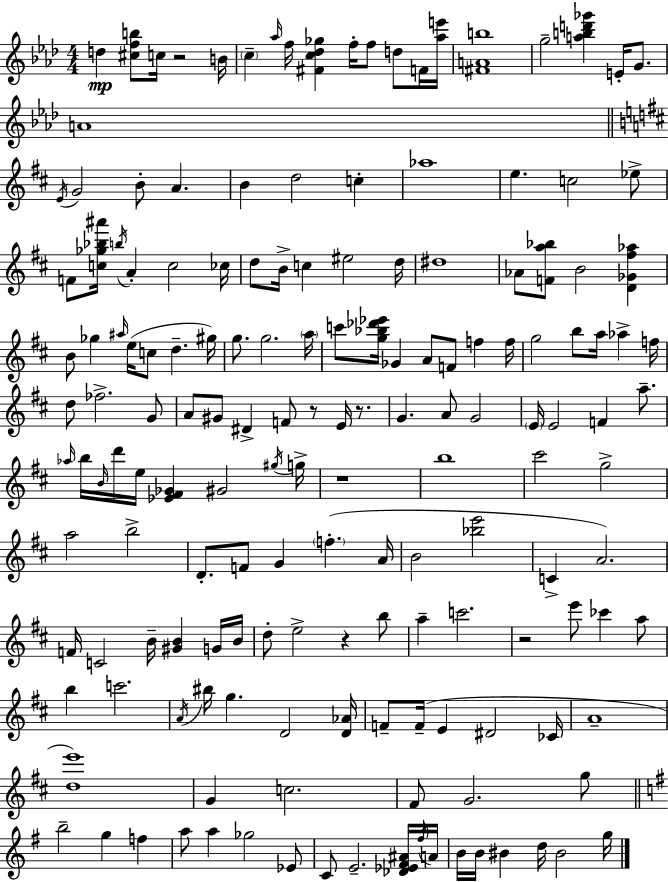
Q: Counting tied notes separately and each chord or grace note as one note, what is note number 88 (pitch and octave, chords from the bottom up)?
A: E5